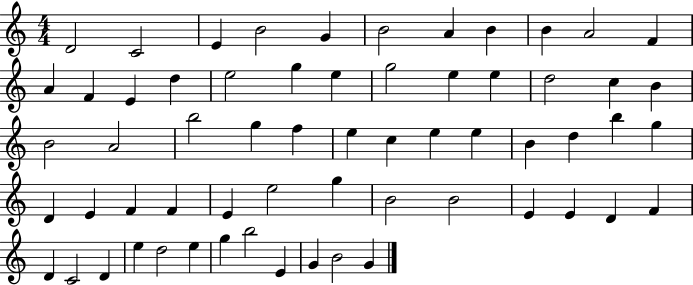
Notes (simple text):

D4/h C4/h E4/q B4/h G4/q B4/h A4/q B4/q B4/q A4/h F4/q A4/q F4/q E4/q D5/q E5/h G5/q E5/q G5/h E5/q E5/q D5/h C5/q B4/q B4/h A4/h B5/h G5/q F5/q E5/q C5/q E5/q E5/q B4/q D5/q B5/q G5/q D4/q E4/q F4/q F4/q E4/q E5/h G5/q B4/h B4/h E4/q E4/q D4/q F4/q D4/q C4/h D4/q E5/q D5/h E5/q G5/q B5/h E4/q G4/q B4/h G4/q